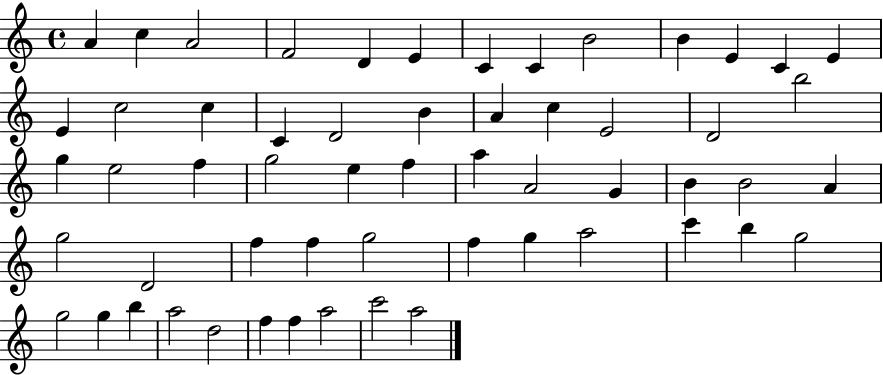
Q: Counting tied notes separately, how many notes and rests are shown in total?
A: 57